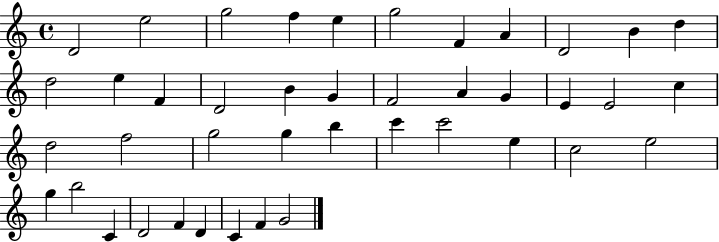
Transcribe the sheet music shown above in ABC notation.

X:1
T:
M:C
L:1/8
K:C
D4 e4 | g4 f2 e2 | g4 F2 A2 | D4 B2 d2 |
d4 e2 F2 | D4 B2 G2 | F4 A2 G2 | E2 E4 c2 |
d4 f4 | g4 g2 b2 | c'2 c'4 e2 | c4 e4 |
g2 b4 C2 | D4 F2 D2 | C2 F2 G4 |]